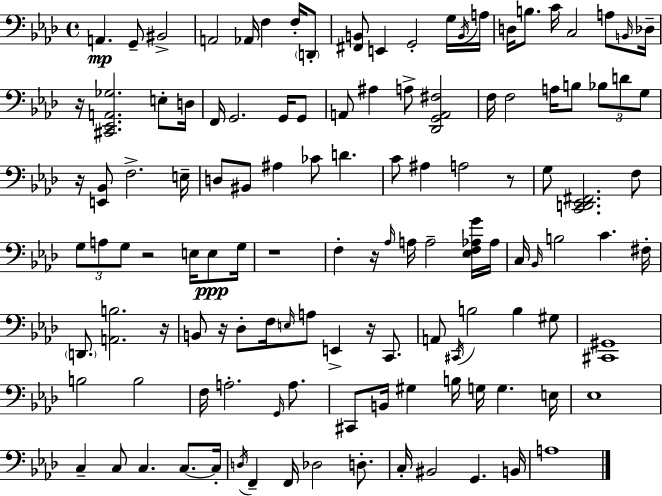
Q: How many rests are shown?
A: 9